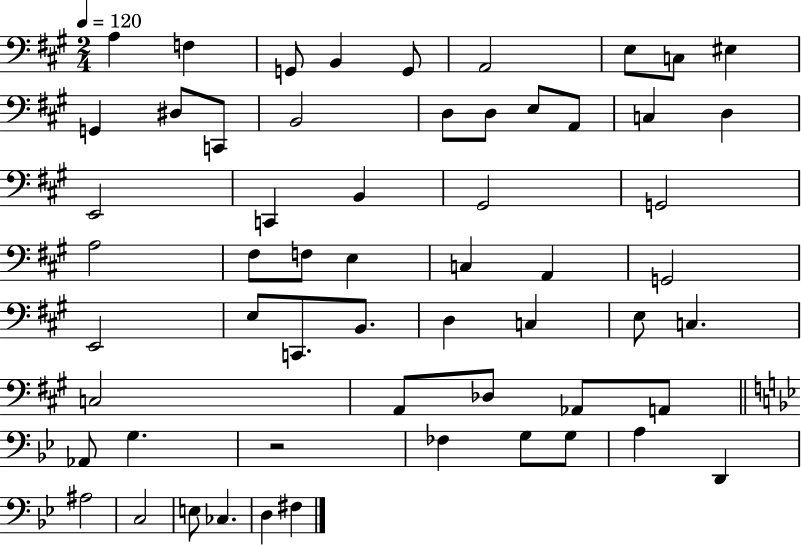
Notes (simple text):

A3/q F3/q G2/e B2/q G2/e A2/h E3/e C3/e E#3/q G2/q D#3/e C2/e B2/h D3/e D3/e E3/e A2/e C3/q D3/q E2/h C2/q B2/q G#2/h G2/h A3/h F#3/e F3/e E3/q C3/q A2/q G2/h E2/h E3/e C2/e. B2/e. D3/q C3/q E3/e C3/q. C3/h A2/e Db3/e Ab2/e A2/e Ab2/e G3/q. R/h Fb3/q G3/e G3/e A3/q D2/q A#3/h C3/h E3/e Cb3/q. D3/q F#3/q